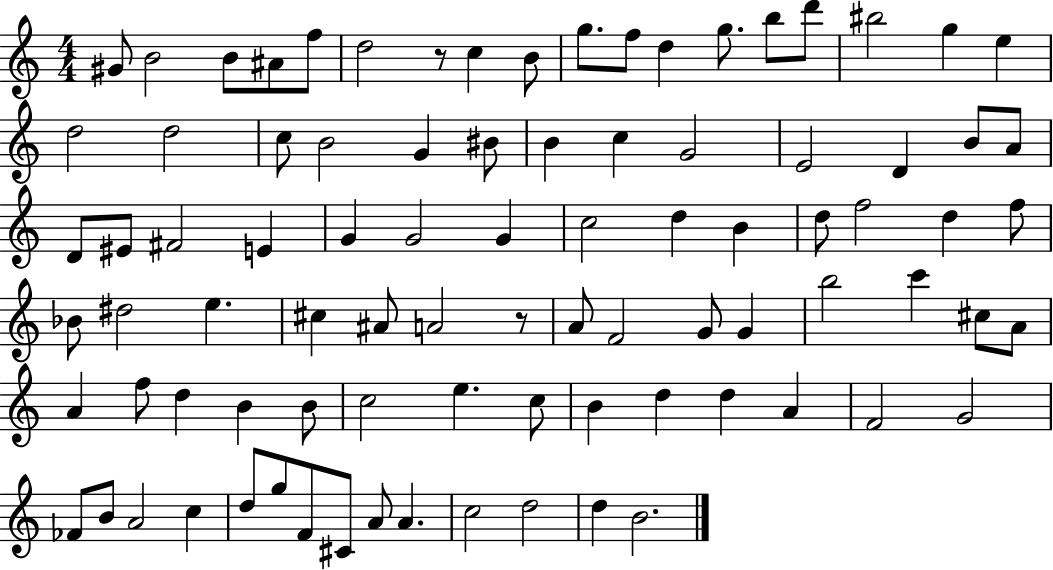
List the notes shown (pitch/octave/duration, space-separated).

G#4/e B4/h B4/e A#4/e F5/e D5/h R/e C5/q B4/e G5/e. F5/e D5/q G5/e. B5/e D6/e B#5/h G5/q E5/q D5/h D5/h C5/e B4/h G4/q B#4/e B4/q C5/q G4/h E4/h D4/q B4/e A4/e D4/e E#4/e F#4/h E4/q G4/q G4/h G4/q C5/h D5/q B4/q D5/e F5/h D5/q F5/e Bb4/e D#5/h E5/q. C#5/q A#4/e A4/h R/e A4/e F4/h G4/e G4/q B5/h C6/q C#5/e A4/e A4/q F5/e D5/q B4/q B4/e C5/h E5/q. C5/e B4/q D5/q D5/q A4/q F4/h G4/h Fb4/e B4/e A4/h C5/q D5/e G5/e F4/e C#4/e A4/e A4/q. C5/h D5/h D5/q B4/h.